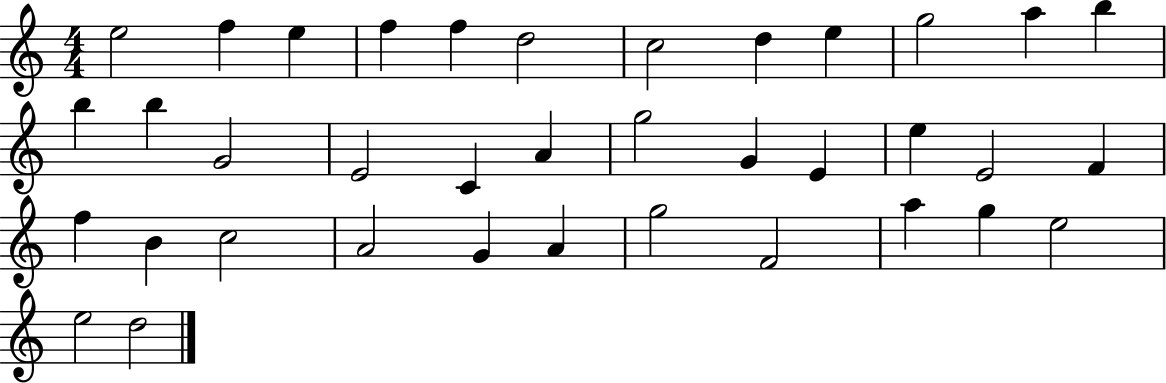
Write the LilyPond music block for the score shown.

{
  \clef treble
  \numericTimeSignature
  \time 4/4
  \key c \major
  e''2 f''4 e''4 | f''4 f''4 d''2 | c''2 d''4 e''4 | g''2 a''4 b''4 | \break b''4 b''4 g'2 | e'2 c'4 a'4 | g''2 g'4 e'4 | e''4 e'2 f'4 | \break f''4 b'4 c''2 | a'2 g'4 a'4 | g''2 f'2 | a''4 g''4 e''2 | \break e''2 d''2 | \bar "|."
}